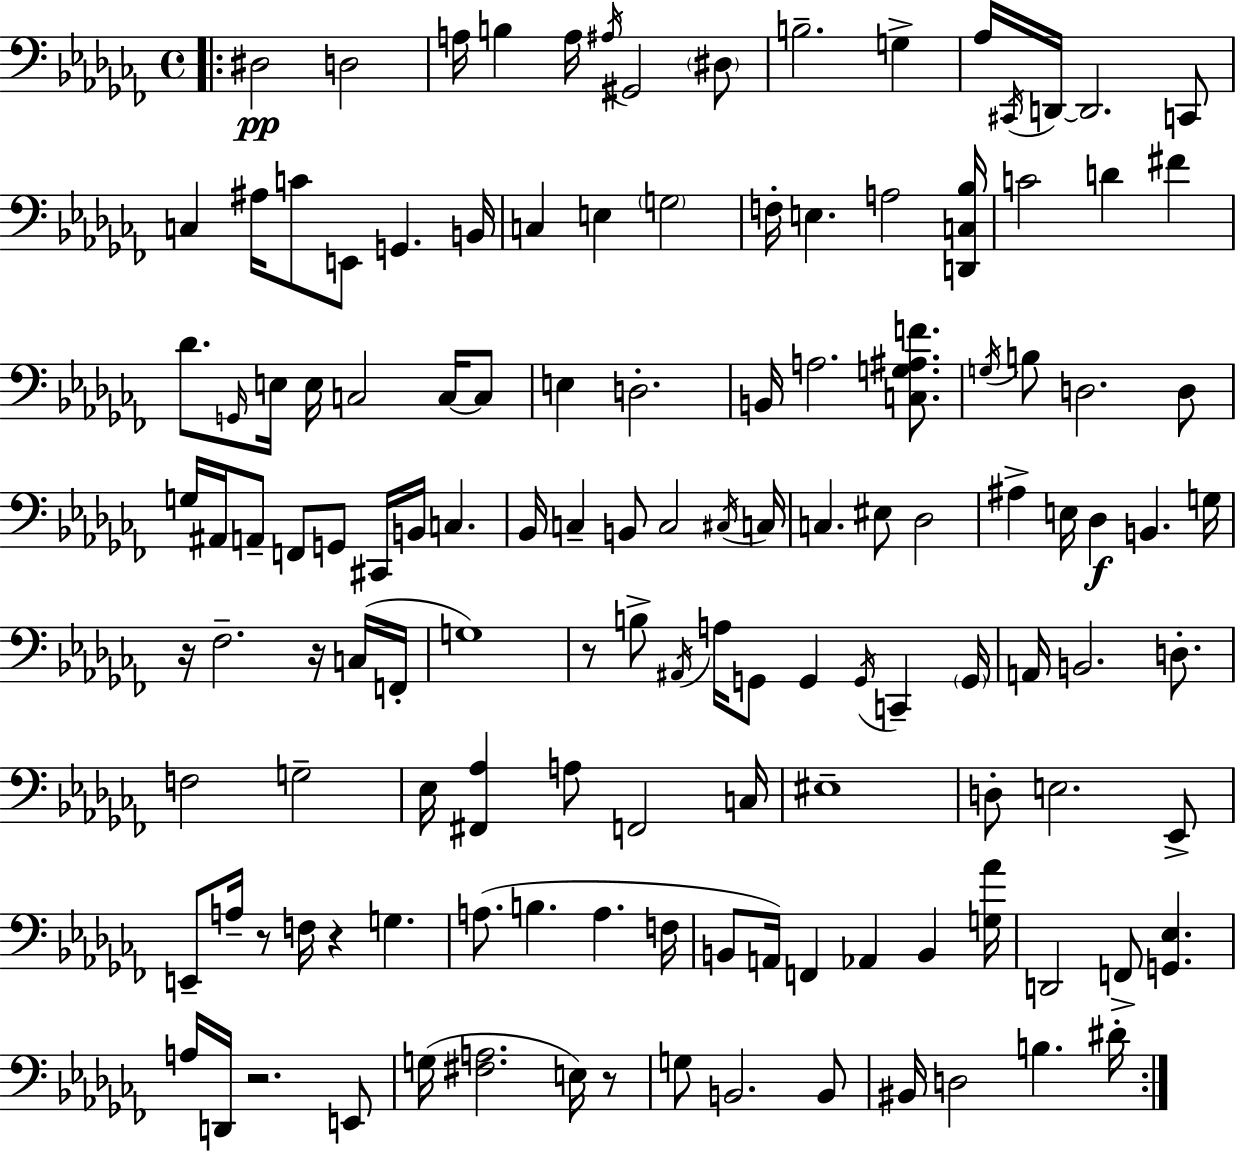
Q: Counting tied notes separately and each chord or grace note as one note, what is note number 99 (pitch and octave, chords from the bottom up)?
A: G3